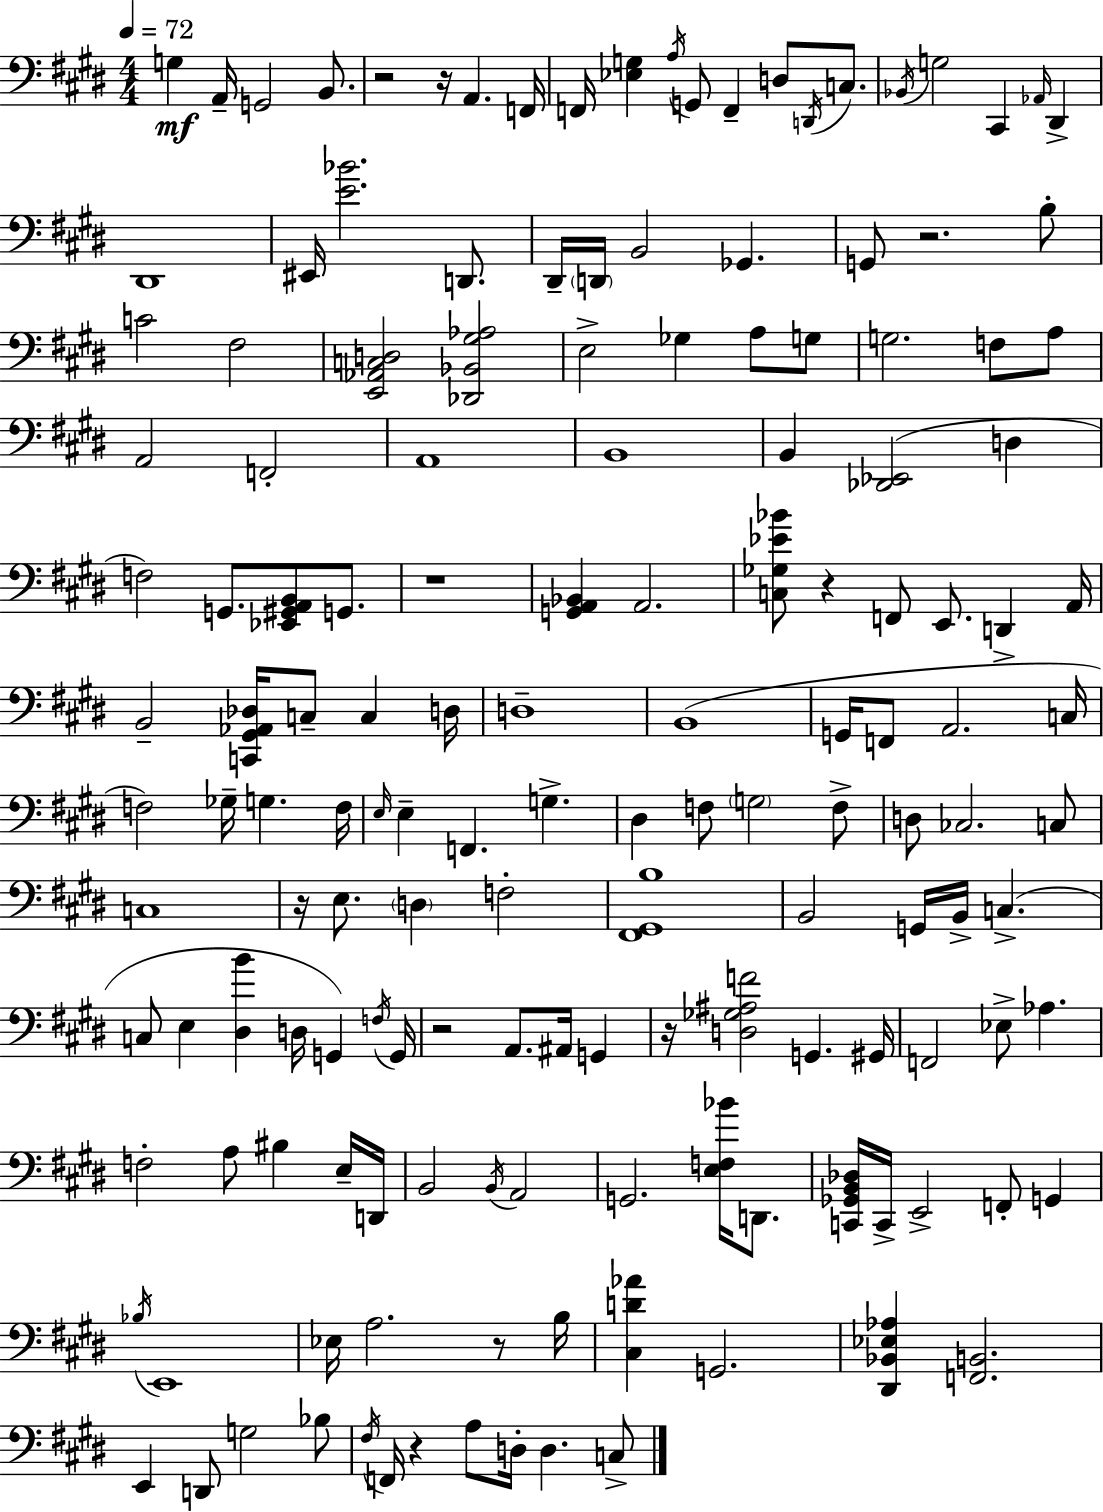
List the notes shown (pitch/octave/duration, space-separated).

G3/q A2/s G2/h B2/e. R/h R/s A2/q. F2/s F2/s [Eb3,G3]/q {A3/s} G2/e F2/q D3/e {D2/s} C3/e. {Bb2/s} G3/h C#2/q {Ab2/s} D#2/q D#2/w E#2/s [E4,Bb4]/h. D2/e. D#2/s D2/s B2/h Gb2/q. G2/e R/h. B3/e C4/h F#3/h [E2,Ab2,C3,D3]/h [Db2,Bb2,G#3,Ab3]/h E3/h Gb3/q A3/e G3/e G3/h. F3/e A3/e A2/h F2/h A2/w B2/w B2/q [Db2,Eb2]/h D3/q F3/h G2/e. [Eb2,G#2,A2,B2]/e G2/e. R/w [G2,A2,Bb2]/q A2/h. [C3,Gb3,Eb4,Bb4]/e R/q F2/e E2/e. D2/q A2/s B2/h [C2,G#2,Ab2,Db3]/s C3/e C3/q D3/s D3/w B2/w G2/s F2/e A2/h. C3/s F3/h Gb3/s G3/q. F3/s {E3/s} E3/q F2/q. G3/q. D#3/q F3/e G3/h F3/e D3/e Cb3/h. C3/e C3/w R/s E3/e. D3/q F3/h [F#2,G#2,B3]/w B2/h G2/s B2/s C3/q. C3/e E3/q [D#3,B4]/q D3/s G2/q {F3/s} G2/s R/h A2/e. A#2/s G2/q R/s [D3,Gb3,A#3,F4]/h G2/q. G#2/s F2/h Eb3/e Ab3/q. F3/h A3/e B#3/q E3/s D2/s B2/h {B2/s} A2/h G2/h. [E3,F3,Bb4]/s D2/e. [C2,Gb2,B2,Db3]/s C2/s E2/h F2/e G2/q {Bb3/s} E2/w Eb3/s A3/h. R/e B3/s [C#3,D4,Ab4]/q G2/h. [D#2,Bb2,Eb3,Ab3]/q [F2,B2]/h. E2/q D2/e G3/h Bb3/e {F#3/s} F2/s R/q A3/e D3/s D3/q. C3/e